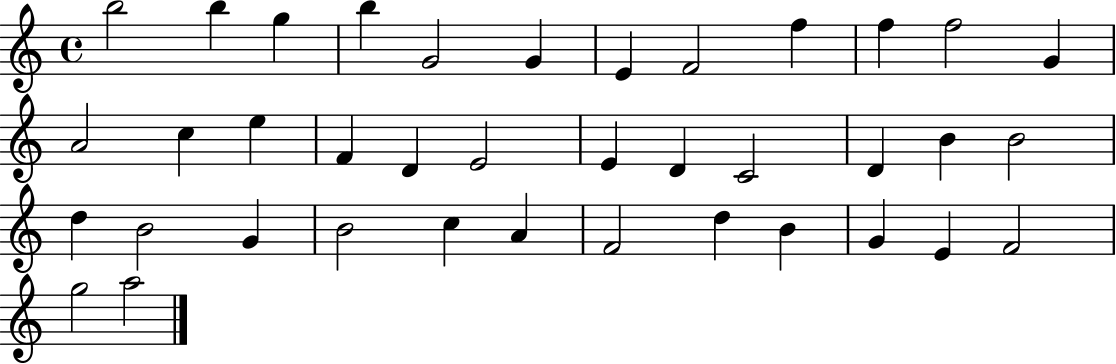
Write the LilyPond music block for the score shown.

{
  \clef treble
  \time 4/4
  \defaultTimeSignature
  \key c \major
  b''2 b''4 g''4 | b''4 g'2 g'4 | e'4 f'2 f''4 | f''4 f''2 g'4 | \break a'2 c''4 e''4 | f'4 d'4 e'2 | e'4 d'4 c'2 | d'4 b'4 b'2 | \break d''4 b'2 g'4 | b'2 c''4 a'4 | f'2 d''4 b'4 | g'4 e'4 f'2 | \break g''2 a''2 | \bar "|."
}